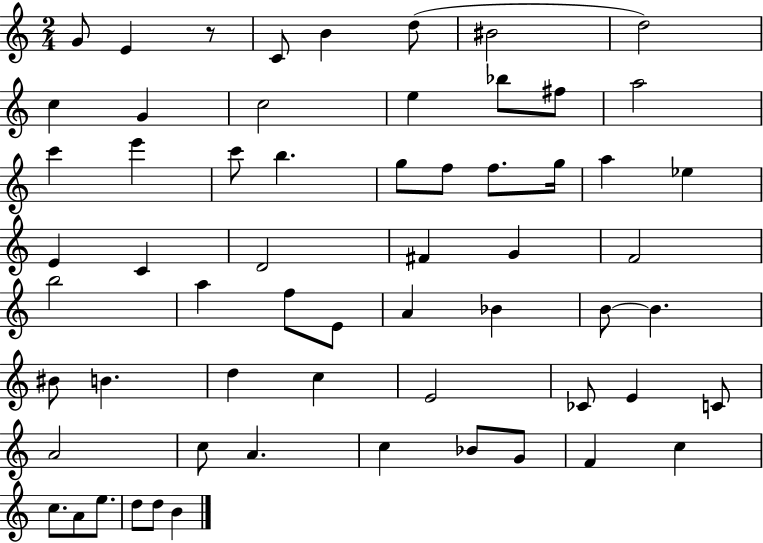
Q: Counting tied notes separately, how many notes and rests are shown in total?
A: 61